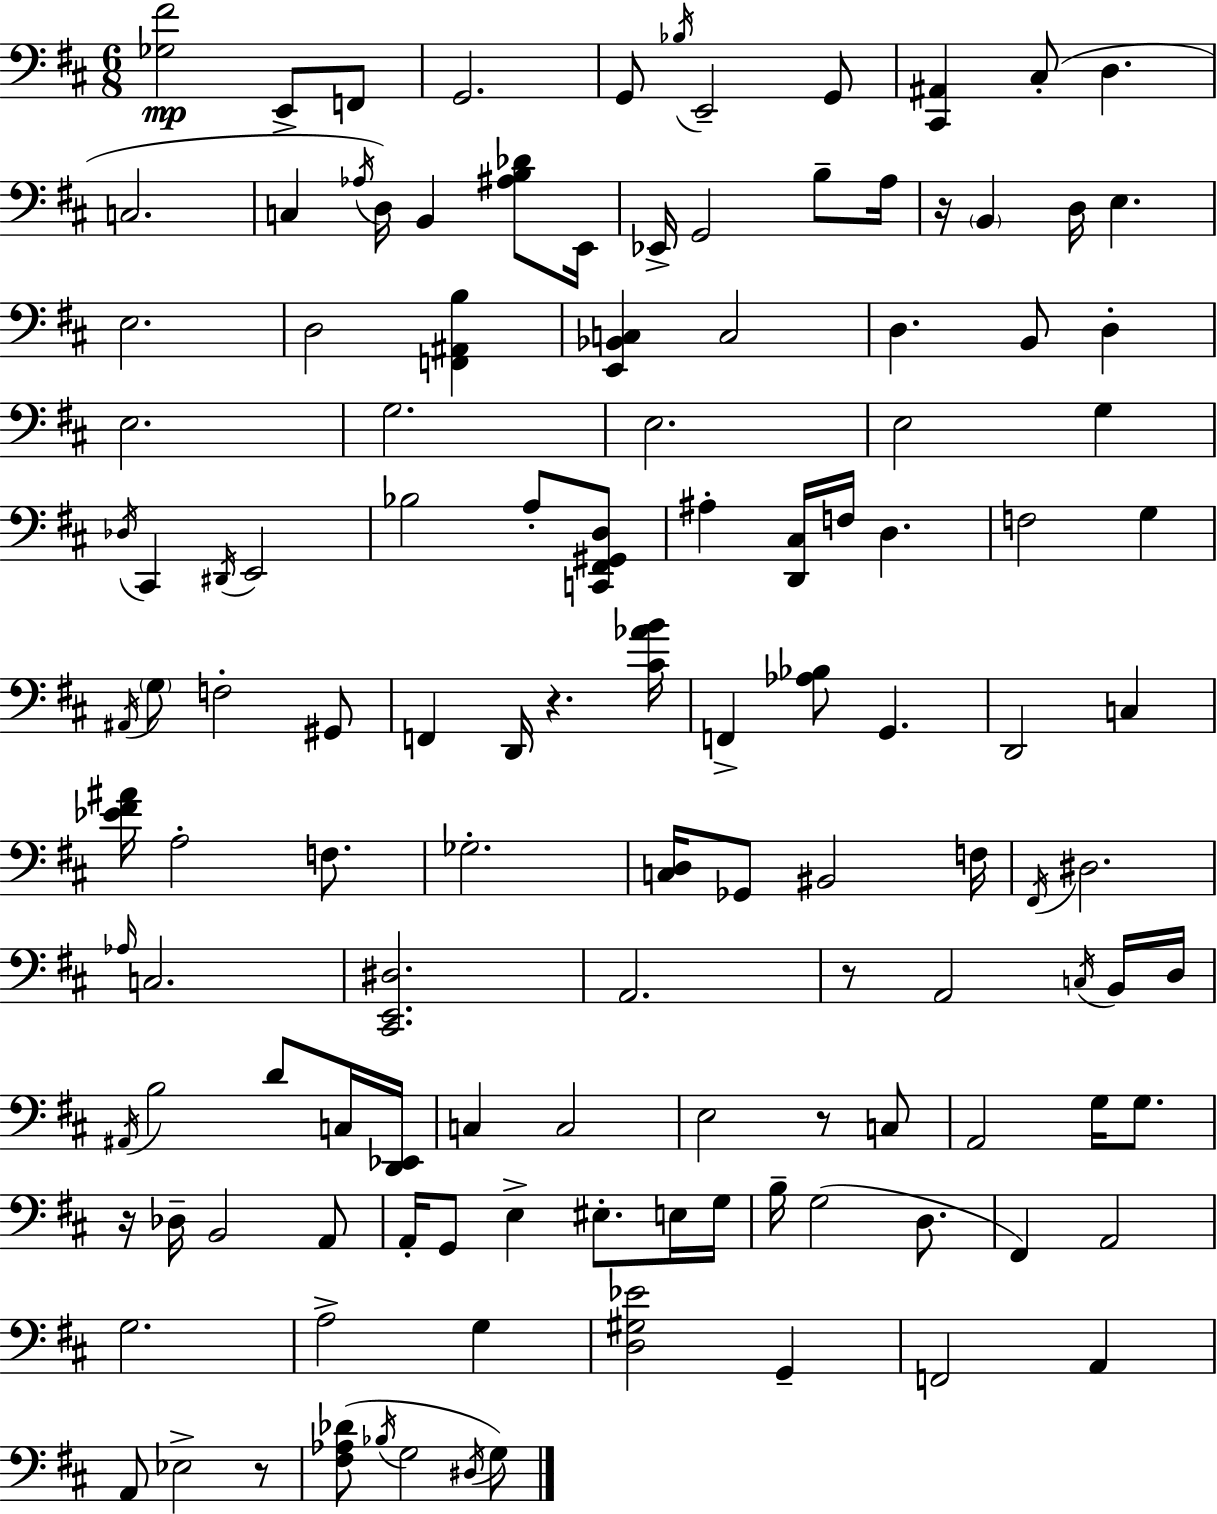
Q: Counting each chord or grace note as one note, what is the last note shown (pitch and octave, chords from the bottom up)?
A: G3